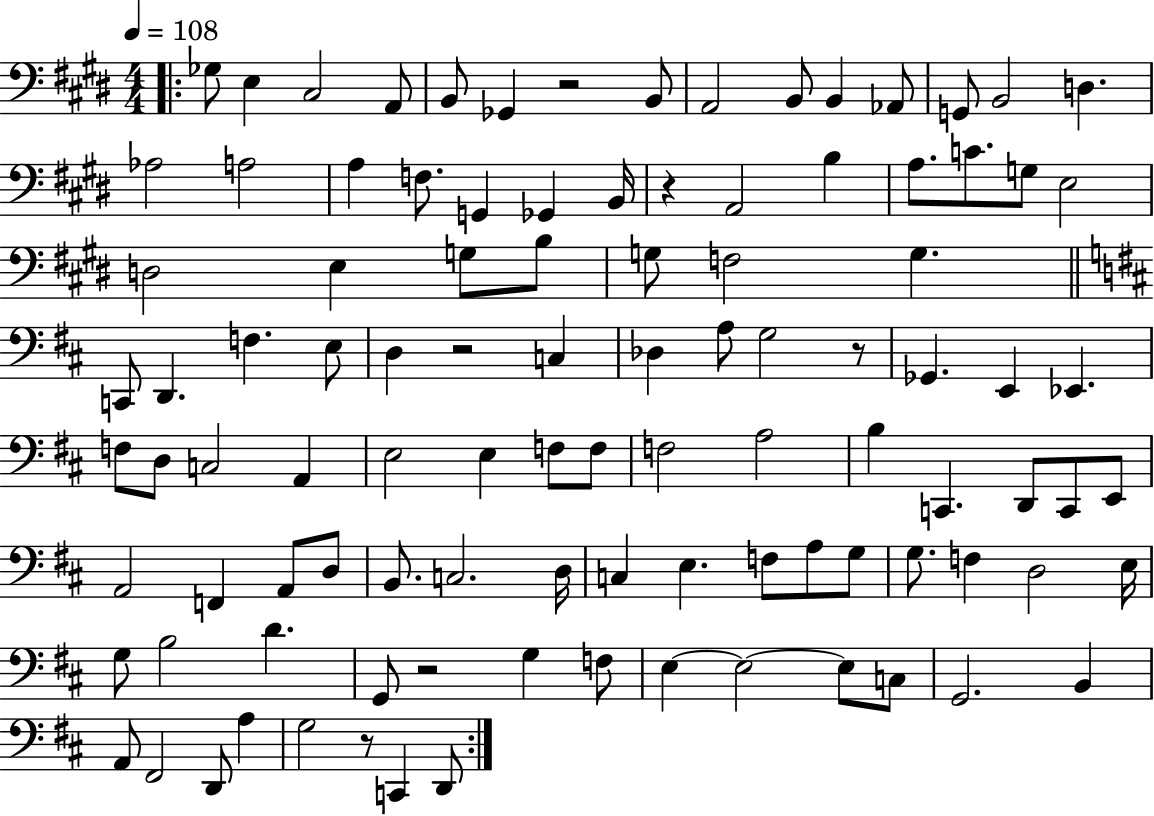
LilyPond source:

{
  \clef bass
  \numericTimeSignature
  \time 4/4
  \key e \major
  \tempo 4 = 108
  \repeat volta 2 { \bar ".|:" ges8 e4 cis2 a,8 | b,8 ges,4 r2 b,8 | a,2 b,8 b,4 aes,8 | g,8 b,2 d4. | \break aes2 a2 | a4 f8. g,4 ges,4 b,16 | r4 a,2 b4 | a8. c'8. g8 e2 | \break d2 e4 g8 b8 | g8 f2 g4. | \bar "||" \break \key b \minor c,8 d,4. f4. e8 | d4 r2 c4 | des4 a8 g2 r8 | ges,4. e,4 ees,4. | \break f8 d8 c2 a,4 | e2 e4 f8 f8 | f2 a2 | b4 c,4. d,8 c,8 e,8 | \break a,2 f,4 a,8 d8 | b,8. c2. d16 | c4 e4. f8 a8 g8 | g8. f4 d2 e16 | \break g8 b2 d'4. | g,8 r2 g4 f8 | e4~ e2~ e8 c8 | g,2. b,4 | \break a,8 fis,2 d,8 a4 | g2 r8 c,4 d,8 | }
}